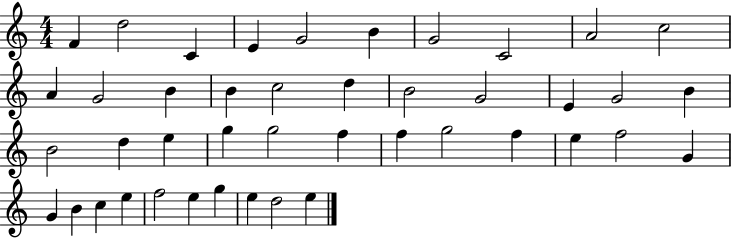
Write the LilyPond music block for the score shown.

{
  \clef treble
  \numericTimeSignature
  \time 4/4
  \key c \major
  f'4 d''2 c'4 | e'4 g'2 b'4 | g'2 c'2 | a'2 c''2 | \break a'4 g'2 b'4 | b'4 c''2 d''4 | b'2 g'2 | e'4 g'2 b'4 | \break b'2 d''4 e''4 | g''4 g''2 f''4 | f''4 g''2 f''4 | e''4 f''2 g'4 | \break g'4 b'4 c''4 e''4 | f''2 e''4 g''4 | e''4 d''2 e''4 | \bar "|."
}